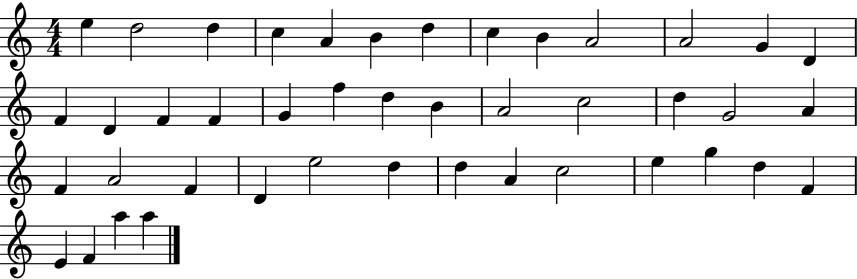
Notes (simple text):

E5/q D5/h D5/q C5/q A4/q B4/q D5/q C5/q B4/q A4/h A4/h G4/q D4/q F4/q D4/q F4/q F4/q G4/q F5/q D5/q B4/q A4/h C5/h D5/q G4/h A4/q F4/q A4/h F4/q D4/q E5/h D5/q D5/q A4/q C5/h E5/q G5/q D5/q F4/q E4/q F4/q A5/q A5/q